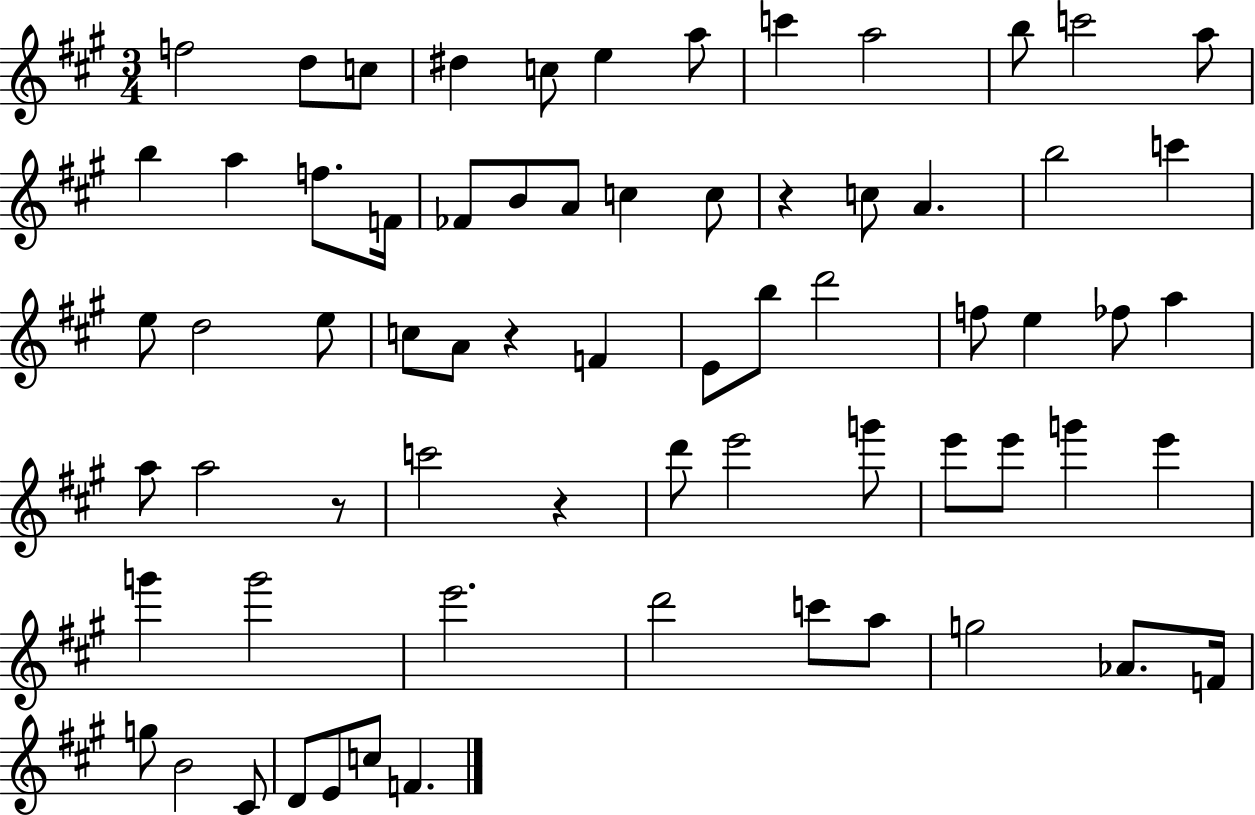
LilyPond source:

{
  \clef treble
  \numericTimeSignature
  \time 3/4
  \key a \major
  f''2 d''8 c''8 | dis''4 c''8 e''4 a''8 | c'''4 a''2 | b''8 c'''2 a''8 | \break b''4 a''4 f''8. f'16 | fes'8 b'8 a'8 c''4 c''8 | r4 c''8 a'4. | b''2 c'''4 | \break e''8 d''2 e''8 | c''8 a'8 r4 f'4 | e'8 b''8 d'''2 | f''8 e''4 fes''8 a''4 | \break a''8 a''2 r8 | c'''2 r4 | d'''8 e'''2 g'''8 | e'''8 e'''8 g'''4 e'''4 | \break g'''4 g'''2 | e'''2. | d'''2 c'''8 a''8 | g''2 aes'8. f'16 | \break g''8 b'2 cis'8 | d'8 e'8 c''8 f'4. | \bar "|."
}